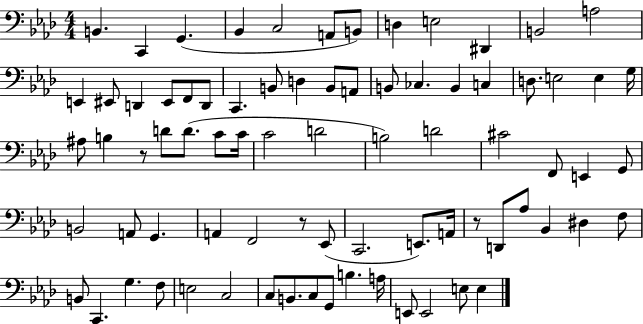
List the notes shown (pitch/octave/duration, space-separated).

B2/q. C2/q G2/q. Bb2/q C3/h A2/e B2/e D3/q E3/h D#2/q B2/h A3/h E2/q E#2/e D2/q E#2/e F2/e D2/e C2/q. B2/e D3/q B2/e A2/e B2/e Cb3/q. B2/q C3/q D3/e. E3/h E3/q G3/s A#3/e B3/q R/e D4/e D4/e. C4/e C4/s C4/h D4/h B3/h D4/h C#4/h F2/e E2/q G2/e B2/h A2/e G2/q. A2/q F2/h R/e Eb2/e C2/h. E2/e. A2/s R/e D2/e Ab3/e Bb2/q D#3/q F3/e B2/e C2/q. G3/q. F3/e E3/h C3/h C3/e B2/e. C3/e G2/e B3/q. A3/s E2/e E2/h E3/e E3/q